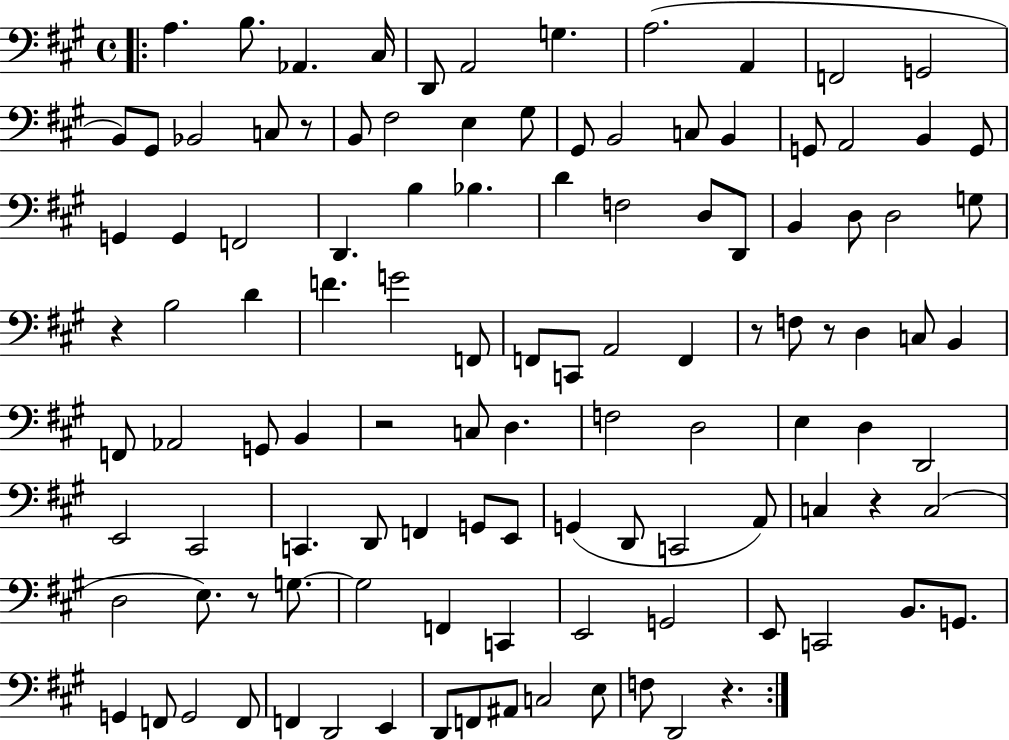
{
  \clef bass
  \time 4/4
  \defaultTimeSignature
  \key a \major
  \repeat volta 2 { \bar ".|:" a4. b8. aes,4. cis16 | d,8 a,2 g4. | a2.( a,4 | f,2 g,2 | \break b,8) gis,8 bes,2 c8 r8 | b,8 fis2 e4 gis8 | gis,8 b,2 c8 b,4 | g,8 a,2 b,4 g,8 | \break g,4 g,4 f,2 | d,4. b4 bes4. | d'4 f2 d8 d,8 | b,4 d8 d2 g8 | \break r4 b2 d'4 | f'4. g'2 f,8 | f,8 c,8 a,2 f,4 | r8 f8 r8 d4 c8 b,4 | \break f,8 aes,2 g,8 b,4 | r2 c8 d4. | f2 d2 | e4 d4 d,2 | \break e,2 cis,2 | c,4. d,8 f,4 g,8 e,8 | g,4( d,8 c,2 a,8) | c4 r4 c2( | \break d2 e8.) r8 g8.~ | g2 f,4 c,4 | e,2 g,2 | e,8 c,2 b,8. g,8. | \break g,4 f,8 g,2 f,8 | f,4 d,2 e,4 | d,8 f,8 ais,8 c2 e8 | f8 d,2 r4. | \break }
}